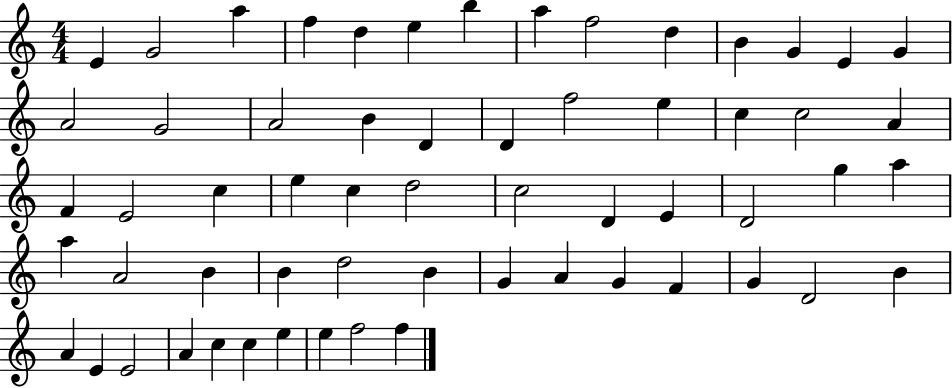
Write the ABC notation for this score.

X:1
T:
M:4/4
L:1/8
K:C
E2 G4 a2 | f2 d2 e2 b2 | a2 f4 d2 | B2 G2 E2 G2 |
A4 G4 | A4 B2 D2 | D2 f4 e2 | c2 c4 A2 |
F2 E4 c2 | e2 c2 d4 | c4 D2 E2 | D4 g2 a2 |
a2 A4 B2 | B2 d4 B2 | G2 A2 G2 F2 | G2 D4 B2 |
A2 E2 E4 | A2 c2 c2 e2 | e2 f4 f2 |]